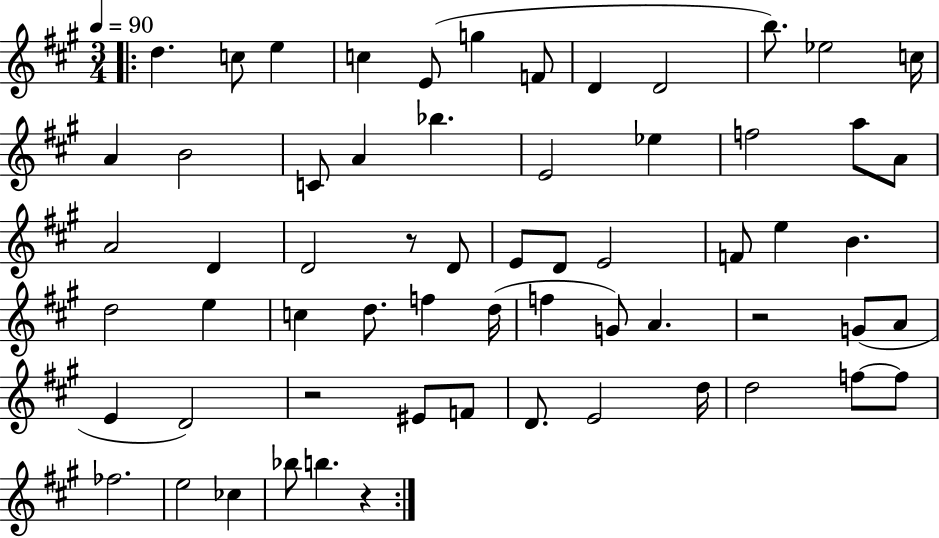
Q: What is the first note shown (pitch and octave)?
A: D5